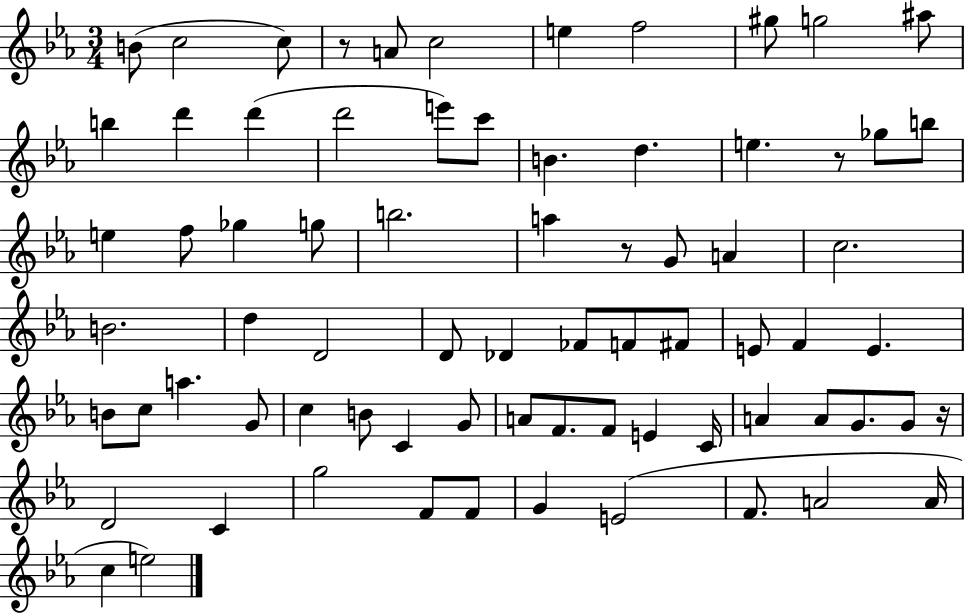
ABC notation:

X:1
T:
M:3/4
L:1/8
K:Eb
(=B c4 c) | z =A c4 | =e2 f4 | ^g =g4 ^a |
=b2 d'2 (d'2 | d'4 =e') c' | =B3 d3 | =e3 z _g =b |
=e2 f _g2 =g | =b6 | =a2 z G =A2 | c6 |
=B6 | d2 D4 | D _D2 _F =F ^F | =E F2 =E3 |
=B c =a3 G | c2 =B C2 G | =A F3/2 F =E2 C/2 | =A2 =A G3/2 G z/2 |
D4 C2 | g4 F F | G2 (=E4 | F3/2 =A4 =A/2 |
c2 =e4) |]